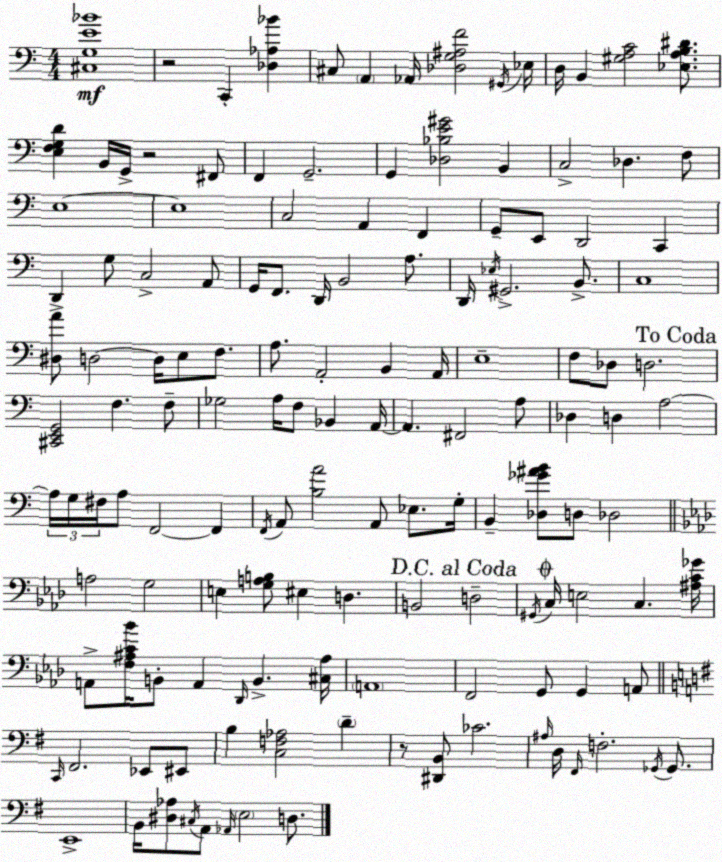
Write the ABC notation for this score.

X:1
T:
M:4/4
L:1/8
K:Am clef=bass
!mf![^C,G,E_B]8 | z4 .C,,2 [_D,_A,_B]2 | ^C, A,,2 _A,,/2 [_D,G,^A,F]4 {/^G,,/2} _E,/2 | D,/2 B,,2 [^G,A,C]4 [_E,A,B,^D]3/2 |
[E,F,G,D]2 B,,/2 !accent!G,,/2 z4 ^F,, | F,,2 !tenuto!G,,6 | G,,2 [_D,_B,E^G]4 =B,,2 | !accent!C,4 _D,3 F, |
E,8- | E,8 | C,4 A,,2 F,,2 | !tenuto!G,, E,, D,,4 C,,2 |
!accent!D,,2 G, !accent!C,4 A,, | G,,/2 F,,3/2 D,,/2 B,,4 A,3/2 | D,,/2 {/_E,/2} !accent!^G,,6 !accent!B,,3/2 | C,8 |
[^D,A] =D,4- =D,/2 E, F,3/2 | A,3/2 .A,,4 B,,2 A,,/2 | !tenuto!E,8 | F, _D, =D,6 "^To Coda"|
[^C,,E,,G,,]4 F,3 !tenuto!F, | _G,4 A,/2 F, _B,,2 A,,/2- | A,,3 ^F,,4 A, | _D,2 =D,2 A,4- |
(3A,/2 G,/2 ^F,/2 A, =F,,4- =F,,2 | {/F,,/2} A,, [B,A]4 A,, _E,3/2 .G,/2 | !tenuto!B,,2 [_D,_G^AB] =D, _D,4 ||
K:Ab clef=bass
=A,4 G,4 | =E,2 [G,=A,=B,] ^E,2 =D,3 | =B,,4 !tenuto!=D,4 "^D.C. al Coda"| {/^G,,/2} !coda!C,/2 =E,4 C,3 [^A,C_G]/2 |
!accent!=A,, [F,^A,CB]/2 .=B,, =A,,2 {D,,/2} !accent!=B,,3 [^C,^A,]/2 | =A,,8 | F,,4 G,, G,,2 =A,, ||
K:G clef=bass
{C,,/2} F,,6 _E,, ^E,, | B,2 [C,=F,_A,]4 !tenuto!D2 | z [^D,,B,,] _C6 | {^A,/2} D,/2 {F,,/2} .=F,6 {/_G,,/2} _G,,3/2 |
!accent!E,,8 | B,,/2 [^D,_A,] {/^C,/2} =A,, {_A,,/2} E,4 =D,3/2 |]